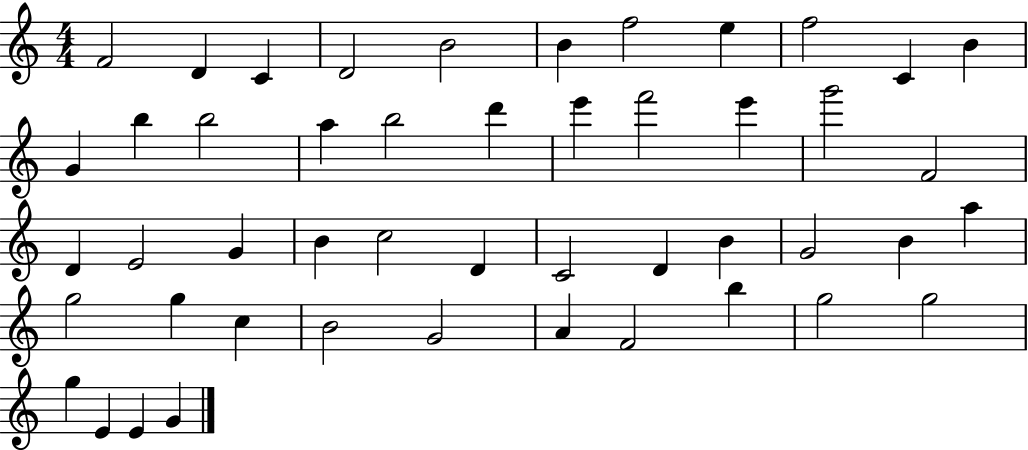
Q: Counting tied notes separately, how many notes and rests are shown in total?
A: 48